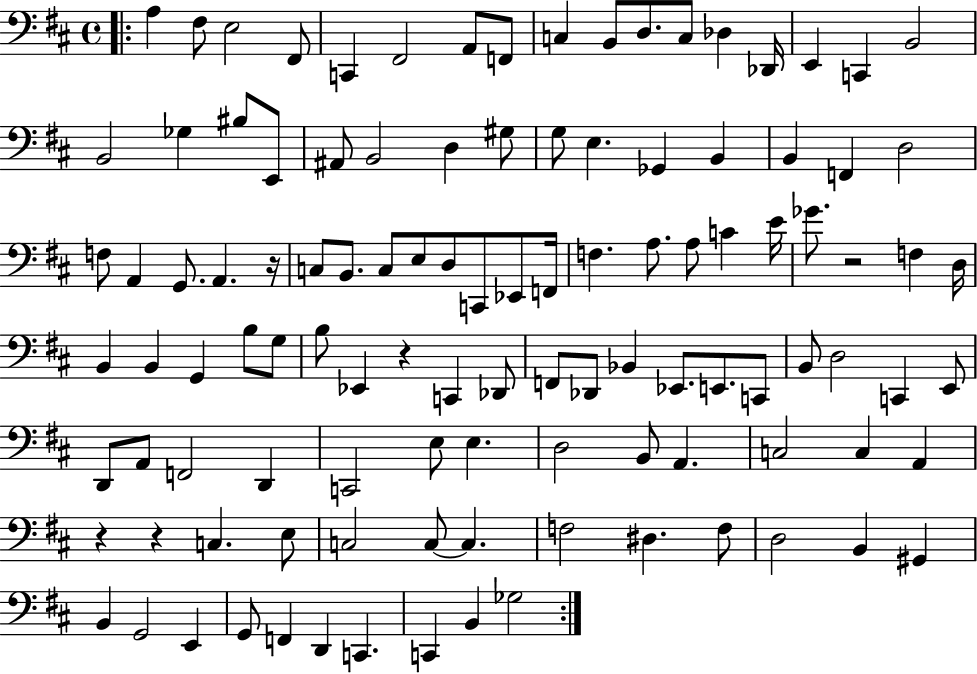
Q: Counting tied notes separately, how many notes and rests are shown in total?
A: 110